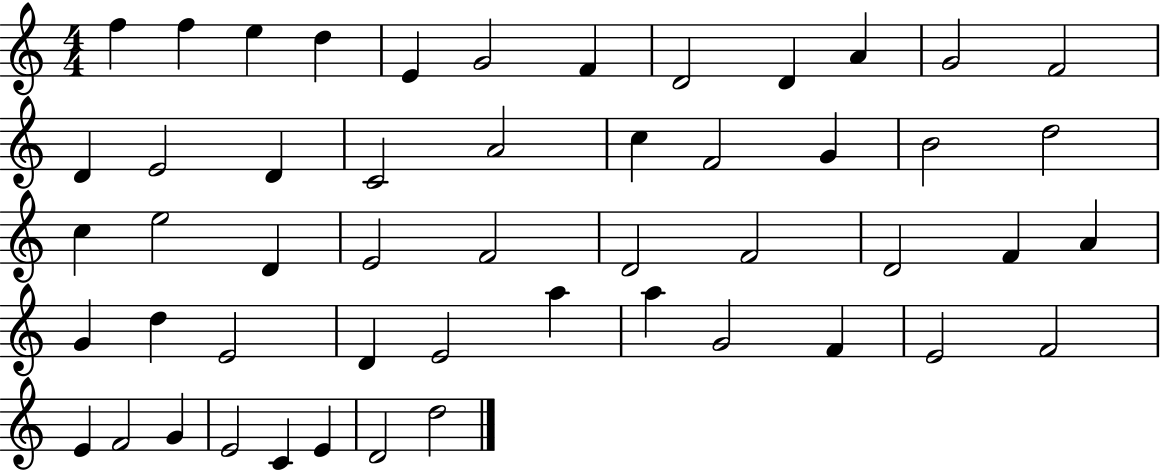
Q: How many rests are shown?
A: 0